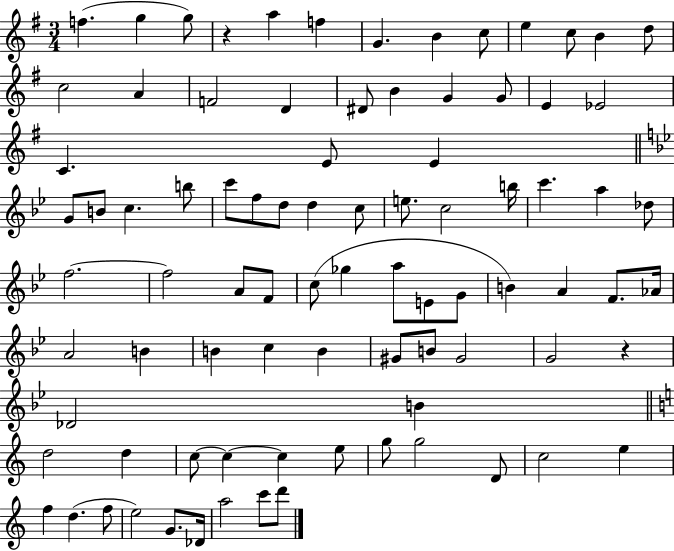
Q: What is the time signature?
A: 3/4